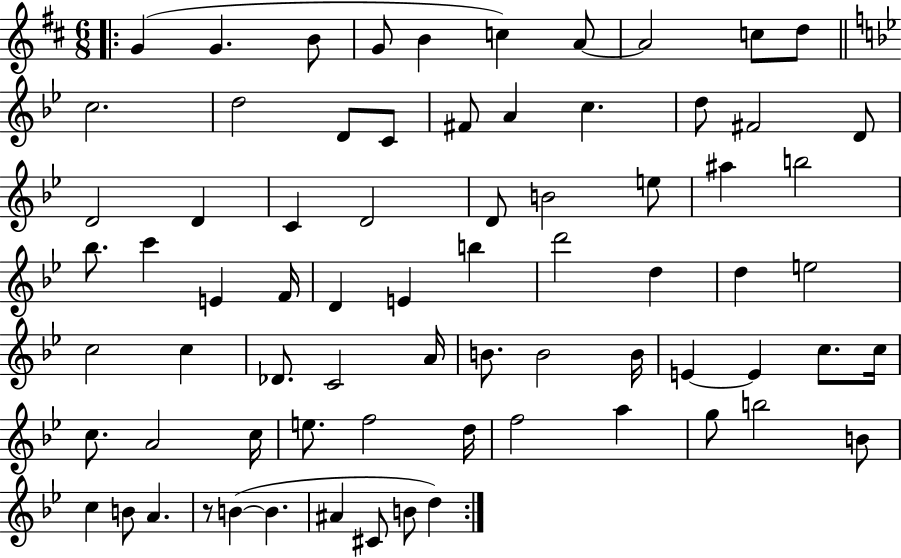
{
  \clef treble
  \numericTimeSignature
  \time 6/8
  \key d \major
  \repeat volta 2 { \bar ".|:" g'4( g'4. b'8 | g'8 b'4 c''4) a'8~ | a'2 c''8 d''8 | \bar "||" \break \key g \minor c''2. | d''2 d'8 c'8 | fis'8 a'4 c''4. | d''8 fis'2 d'8 | \break d'2 d'4 | c'4 d'2 | d'8 b'2 e''8 | ais''4 b''2 | \break bes''8. c'''4 e'4 f'16 | d'4 e'4 b''4 | d'''2 d''4 | d''4 e''2 | \break c''2 c''4 | des'8. c'2 a'16 | b'8. b'2 b'16 | e'4~ e'4 c''8. c''16 | \break c''8. a'2 c''16 | e''8. f''2 d''16 | f''2 a''4 | g''8 b''2 b'8 | \break c''4 b'8 a'4. | r8 b'4~( b'4. | ais'4 cis'8 b'8 d''4) | }
}